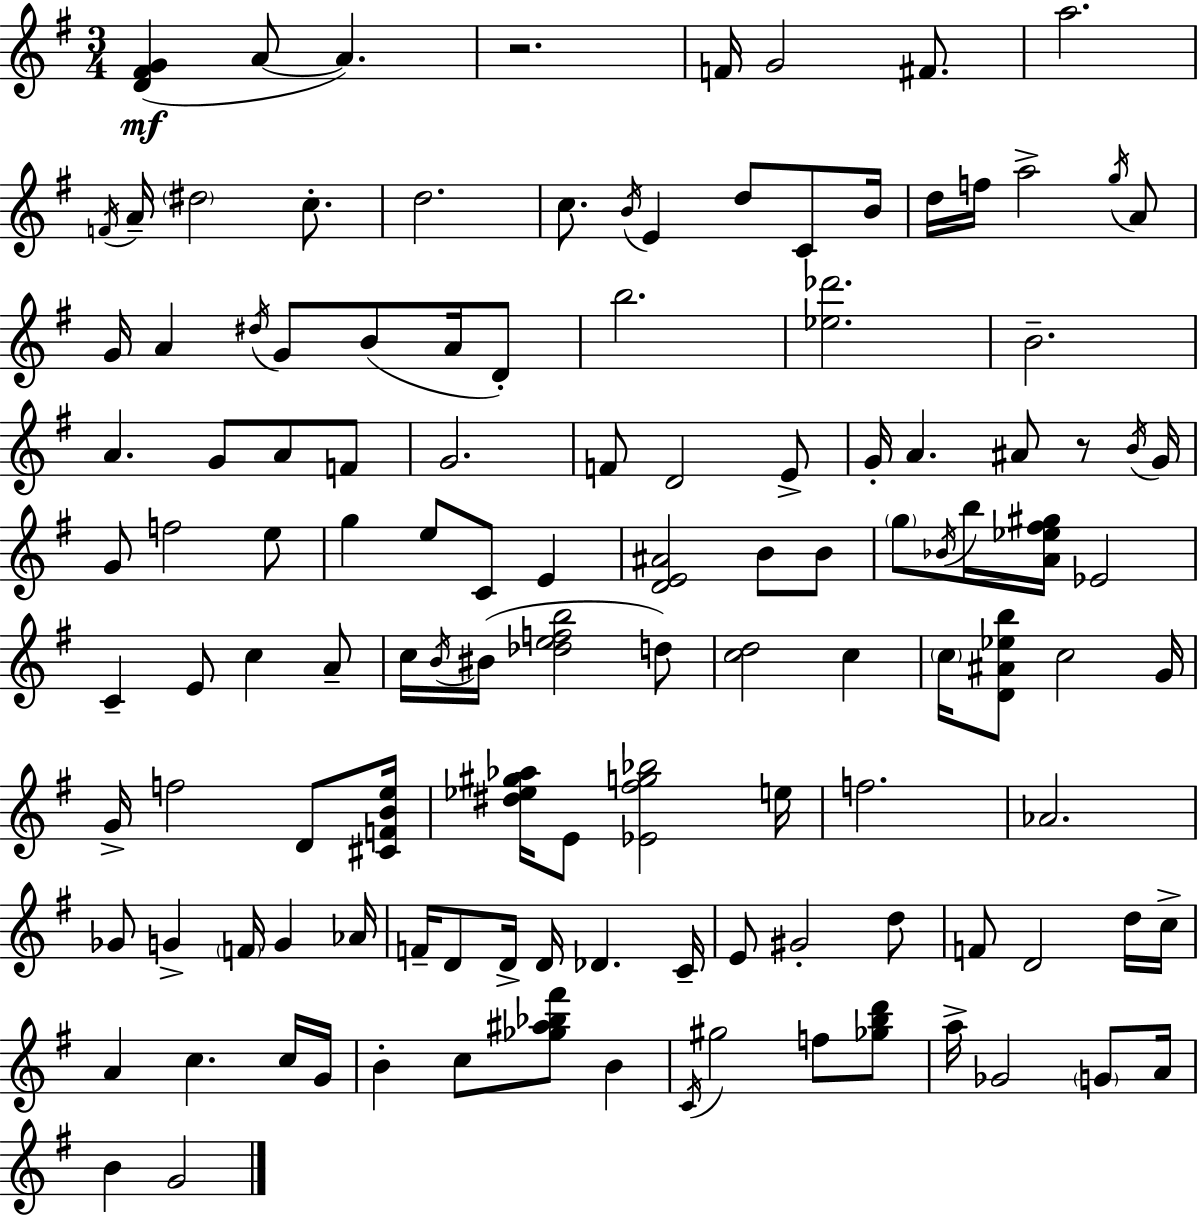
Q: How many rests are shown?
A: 2